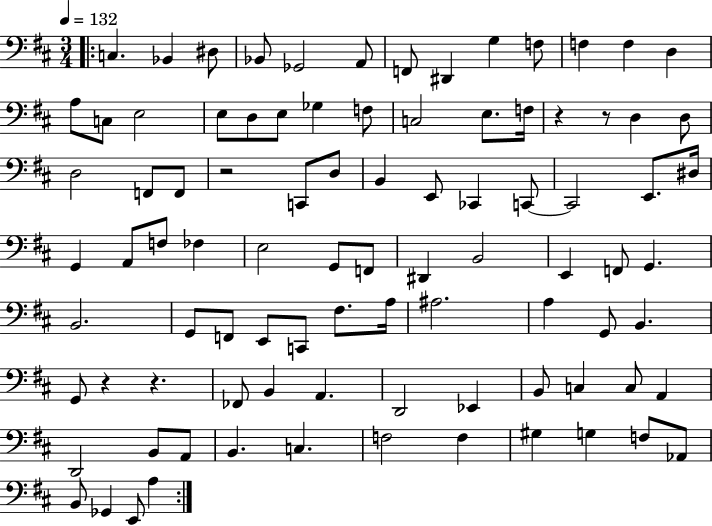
{
  \clef bass
  \numericTimeSignature
  \time 3/4
  \key d \major
  \tempo 4 = 132
  \repeat volta 2 { \bar ".|:" c4. bes,4 dis8 | bes,8 ges,2 a,8 | f,8 dis,4 g4 f8 | f4 f4 d4 | \break a8 c8 e2 | e8 d8 e8 ges4 f8 | c2 e8. f16 | r4 r8 d4 d8 | \break d2 f,8 f,8 | r2 c,8 d8 | b,4 e,8 ces,4 c,8~ | c,2 e,8. dis16 | \break g,4 a,8 f8 fes4 | e2 g,8 f,8 | dis,4 b,2 | e,4 f,8 g,4. | \break b,2. | g,8 f,8 e,8 c,8 fis8. a16 | ais2. | a4 g,8 b,4. | \break g,8 r4 r4. | fes,8 b,4 a,4. | d,2 ees,4 | b,8 c4 c8 a,4 | \break d,2 b,8 a,8 | b,4. c4. | f2 f4 | gis4 g4 f8 aes,8 | \break b,8 ges,4 e,8 a4 | }
}